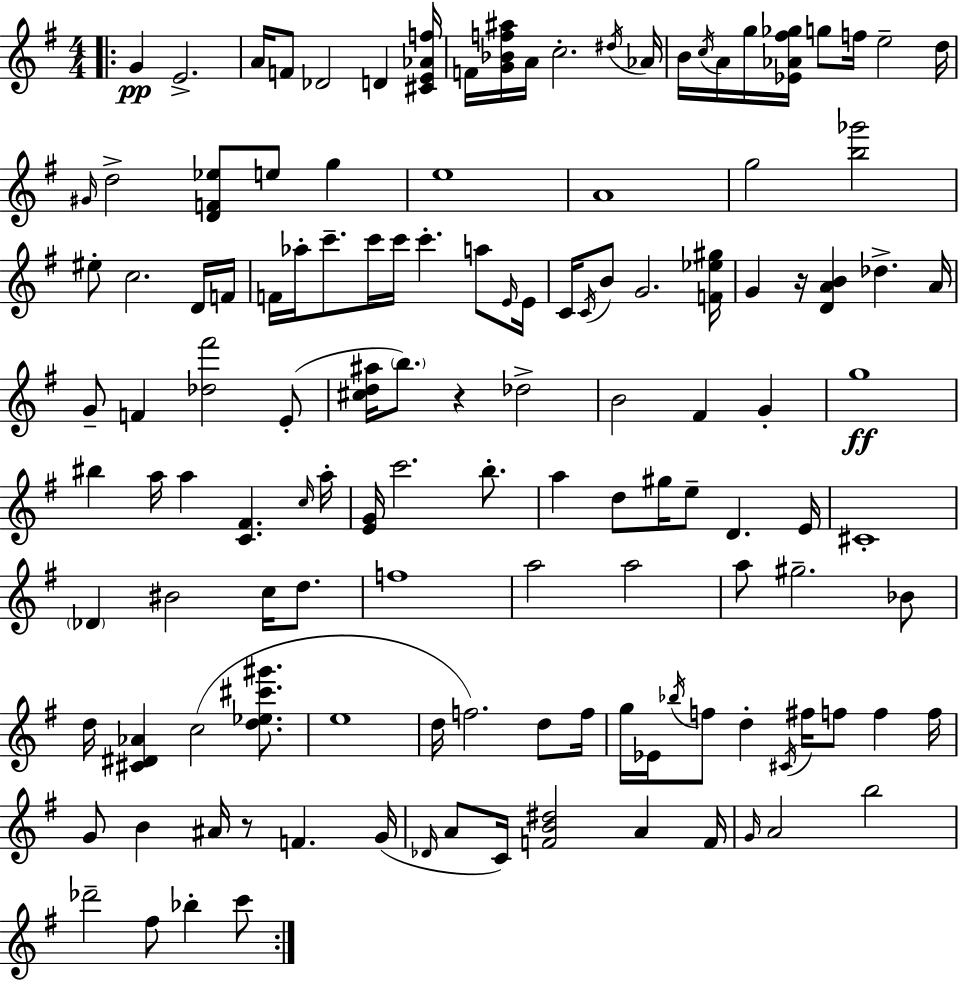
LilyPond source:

{
  \clef treble
  \numericTimeSignature
  \time 4/4
  \key e \minor
  \repeat volta 2 { \bar ".|:" g'4\pp e'2.-> | a'16 f'8 des'2 d'4 <cis' e' aes' f''>16 | f'16 <g' bes' f'' ais''>16 a'16 c''2.-. \acciaccatura { dis''16 } aes'16 | b'16 \acciaccatura { c''16 } a'16 g''16 <ees' aes' fis'' ges''>16 g''8 f''16 e''2-- d''16 | \break \grace { gis'16 } d''2-> <d' f' ees''>8 e''8 g''4 | e''1 | a'1 | g''2 <b'' ges'''>2 | \break eis''8-. c''2. d'16 f'16 | f'16 aes''16-. c'''8.-- c'''16 c'''16 c'''4.-. a''8 \grace { e'16 } e'16 | c'16 \acciaccatura { c'16 } b'8 g'2. <f' ees'' gis''>16 | g'4 r16 <d' a' b'>4 des''4.-> a'16 | \break g'8-- f'4 <des'' fis'''>2 e'8-.( | <cis'' d'' ais''>16 \parenthesize b''8.) r4 des''2-> | b'2 fis'4 g'4-. | g''1\ff | \break bis''4 a''16 a''4 <c' fis'>4. \grace { c''16 } a''16-. | <e' g'>16 c'''2. b''8.-. | a''4 d''8 gis''16 e''8-- d'4. e'16 | cis'1-. | \break \parenthesize des'4 bis'2 c''16 d''8. | f''1 | a''2 a''2 | a''8 gis''2.-- bes'8 | \break d''16 <cis' dis' aes'>4 c''2( <d'' ees'' cis''' gis'''>8. | e''1 | d''16 f''2.) d''8 f''16 | g''16 ees'16 \acciaccatura { bes''16 } f''8 d''4-. \acciaccatura { cis'16 } fis''16 f''8 f''4 f''16 | \break g'8 b'4 ais'16 r8 f'4. g'16( | \grace { des'16 } a'8 c'16) <f' b' dis''>2 a'4 f'16 | \grace { g'16 } a'2 b''2 | des'''2-- fis''8 bes''4-. c'''8 | \break }
}